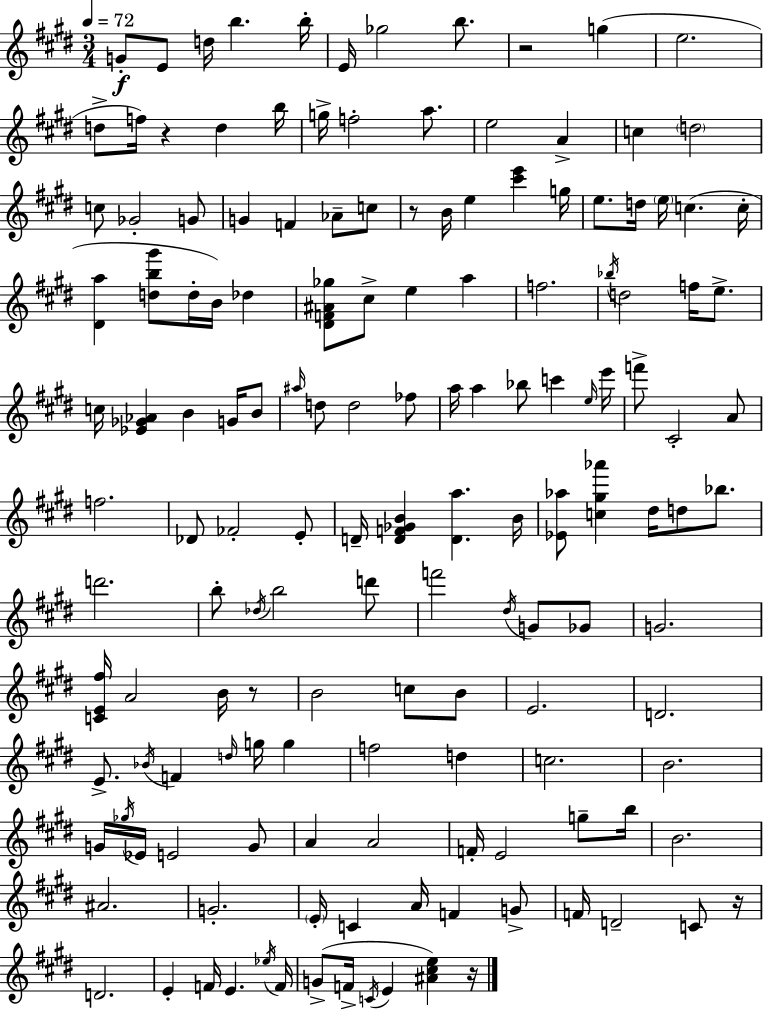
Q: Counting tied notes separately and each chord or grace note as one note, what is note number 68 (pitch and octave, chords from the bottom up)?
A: C#4